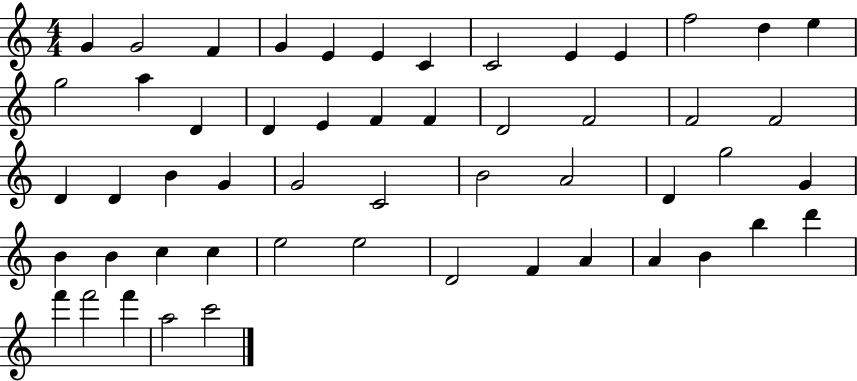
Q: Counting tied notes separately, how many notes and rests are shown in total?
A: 53